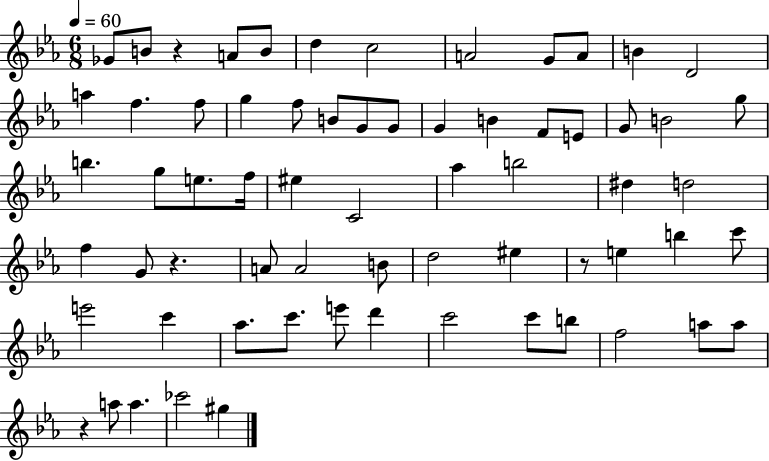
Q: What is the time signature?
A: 6/8